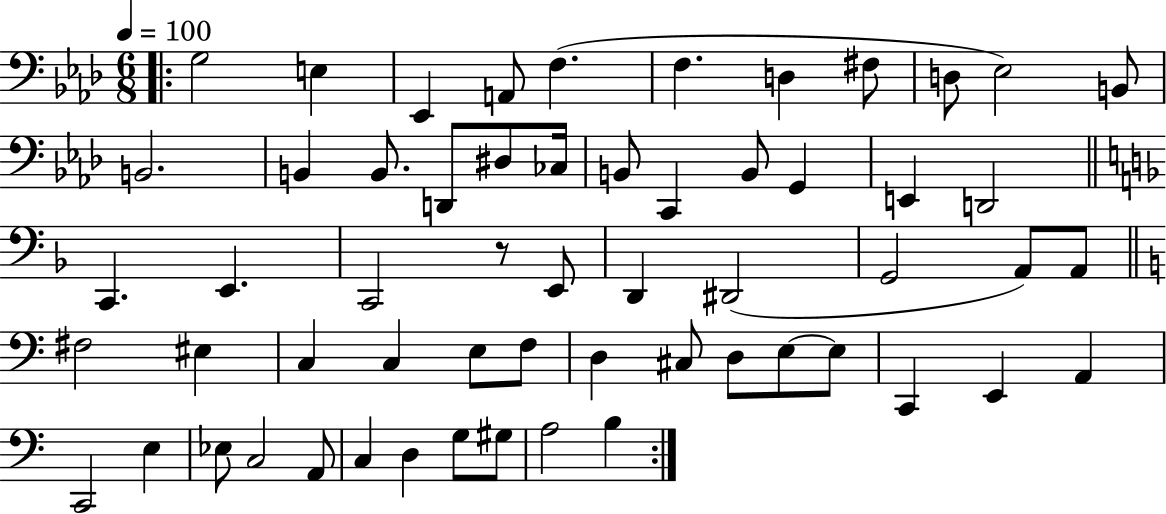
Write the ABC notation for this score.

X:1
T:
M:6/8
L:1/8
Q:1/4=100
K:Ab clef=bass
|: G,4 =E,2 | E,,2 =A,, (F,3 | F,3 =D,2 ^F, | =D, E,4) =B,, |
=B,,6 | =B,,2 =B,,3/2 =D,, ^D, _C,/2 | =B,, C,,2 =B,, G,,2 | =E,,2 =D,,4 ||
K:F clef=bass
C,,3 E,,3 | C,,4 z E,, | D,,2 (^D,,4 | G,,4 A,,) A,, ||
K:C clef=bass
^F,4 ^E,2 | C,2 C,2 E, F, | D,2 ^C, D, E,- E, | C,,2 E,,2 A,,2 |
C,,4 E,2 | _E, C,4 A,, | C,2 D,2 G, ^G, | A,4 B,2 :|